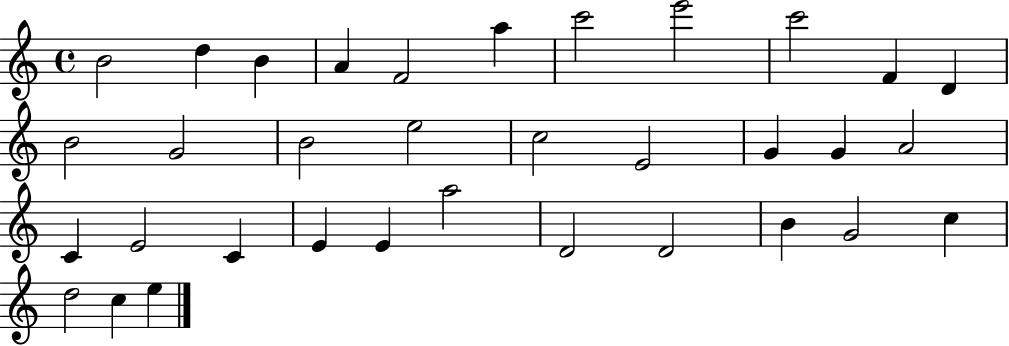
{
  \clef treble
  \time 4/4
  \defaultTimeSignature
  \key c \major
  b'2 d''4 b'4 | a'4 f'2 a''4 | c'''2 e'''2 | c'''2 f'4 d'4 | \break b'2 g'2 | b'2 e''2 | c''2 e'2 | g'4 g'4 a'2 | \break c'4 e'2 c'4 | e'4 e'4 a''2 | d'2 d'2 | b'4 g'2 c''4 | \break d''2 c''4 e''4 | \bar "|."
}